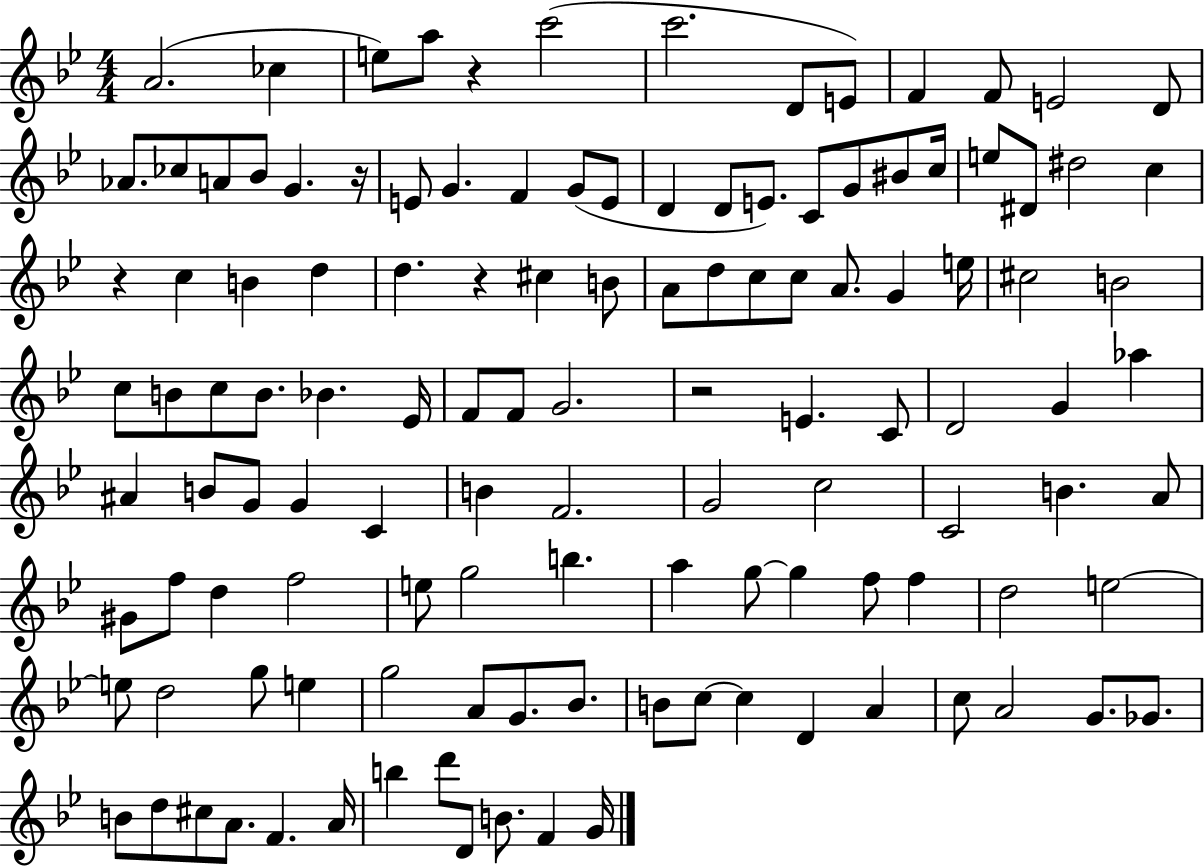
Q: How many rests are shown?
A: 5